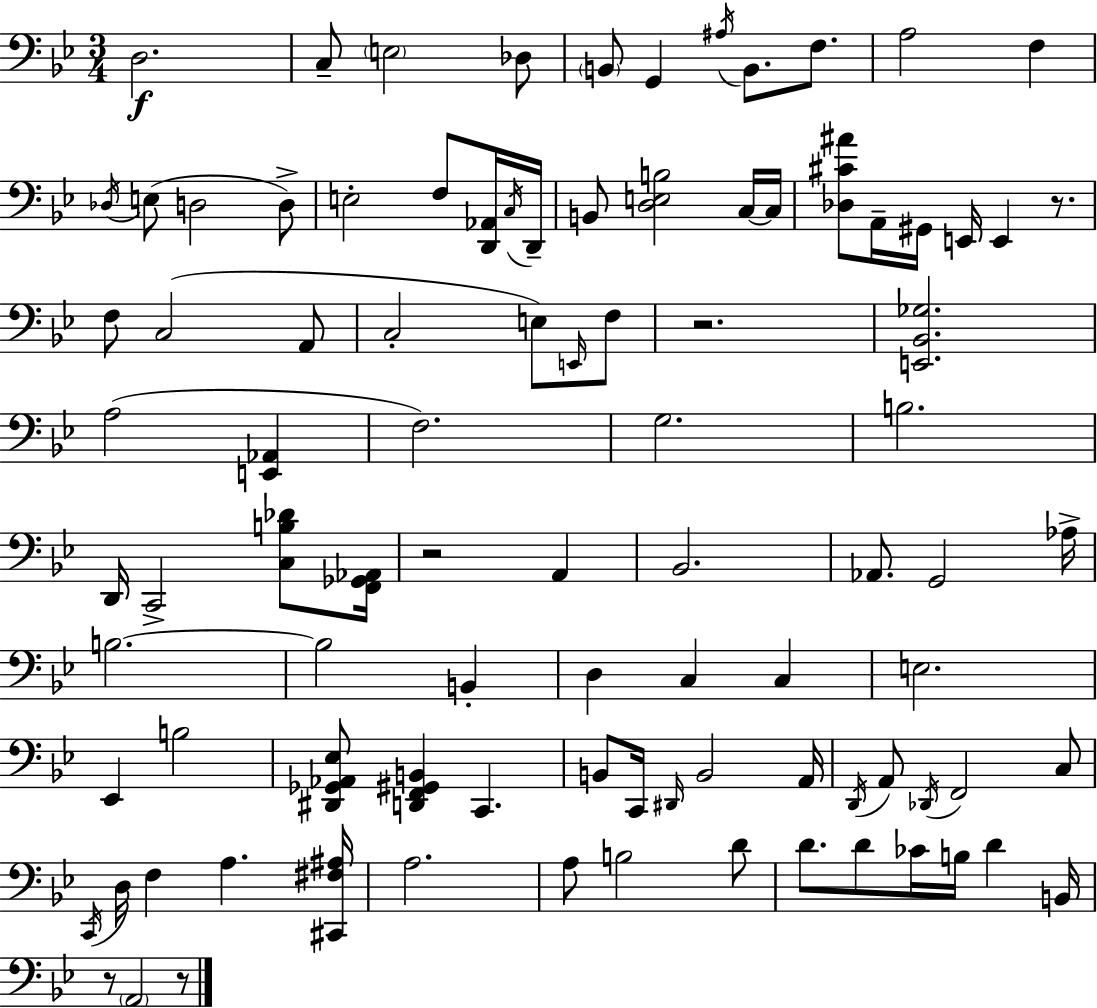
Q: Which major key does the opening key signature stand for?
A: Bb major